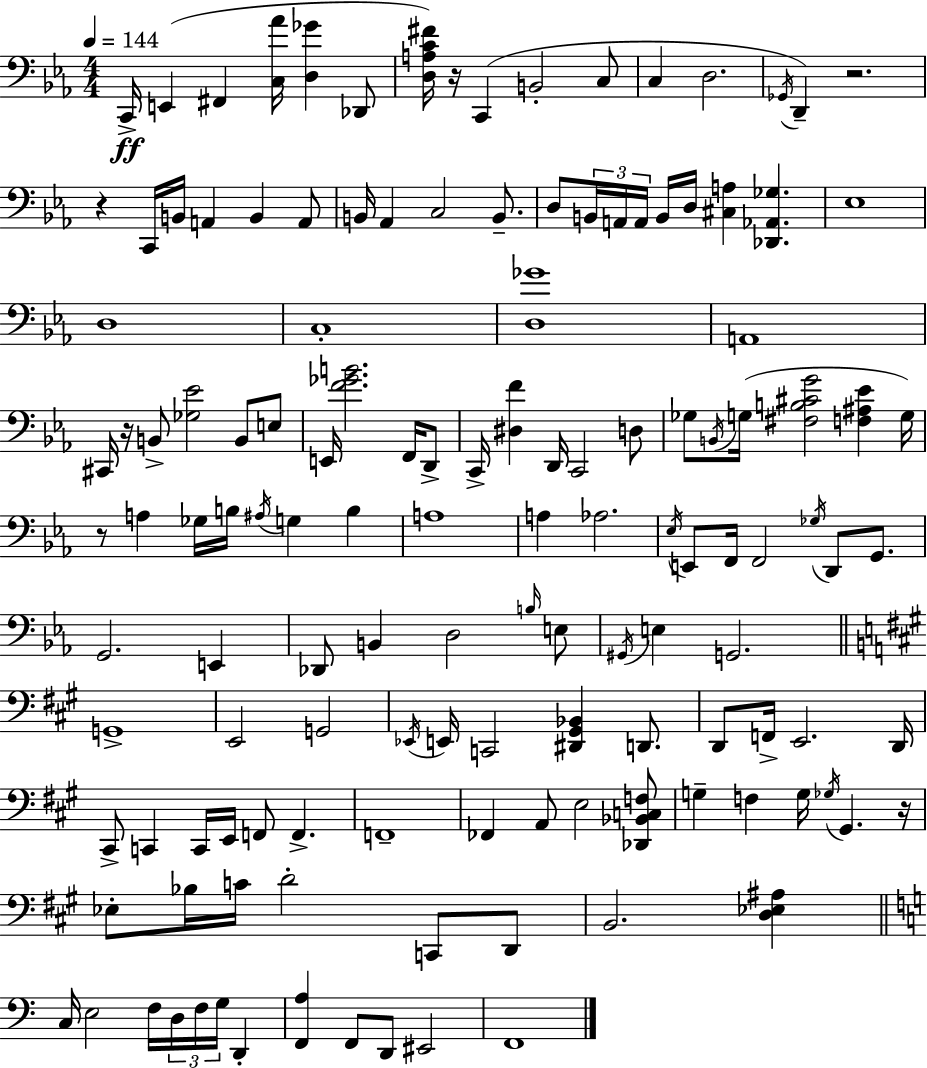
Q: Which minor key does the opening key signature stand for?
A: C minor